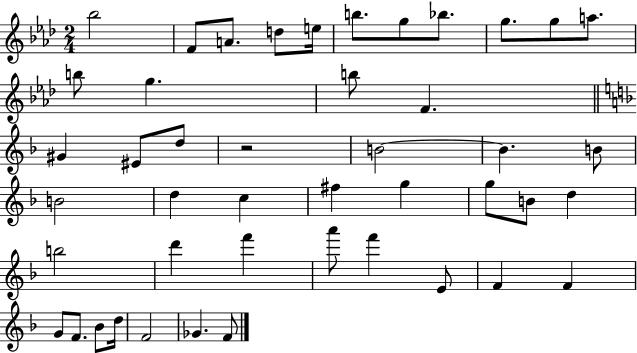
Bb5/h F4/e A4/e. D5/e E5/s B5/e. G5/e Bb5/e. G5/e. G5/e A5/e. B5/e G5/q. B5/e F4/q. G#4/q E#4/e D5/e R/h B4/h B4/q. B4/e B4/h D5/q C5/q F#5/q G5/q G5/e B4/e D5/q B5/h D6/q F6/q A6/e F6/q E4/e F4/q F4/q G4/e F4/e. Bb4/e D5/s F4/h Gb4/q. F4/e